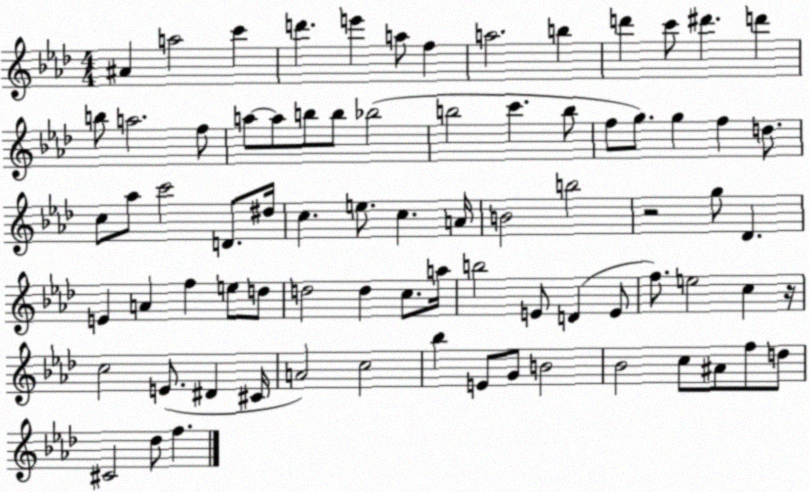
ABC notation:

X:1
T:
M:4/4
L:1/8
K:Ab
^A2 =a4 c'2 | =d'3 =e'2 =a f2 | =a6 =b2 | =d'2 c' ^d'3 =d'2 |
=b =a6 f | =a- =a =b =b (_b4 | =b4 c'3 =b | f g3/2) g2 f2 =d3/2 |
c a c'4 =D3/2 ^d/2 | c3 =e3/2 c3 =A/2 | =B4 =b4 | z4 g D3 |
=E2 =A2 f2 =e =d | =d4 =d2 c3/2 =a/2 | =b4 =E (=D2 =E | f3/2) =e4 c2 z/2 |
c4 (=E3/2 ^D2 ^C/2 | =A4) c4 | b2 =E G =B4 | B4 c ^A f =d |
^C4 d f3 |]